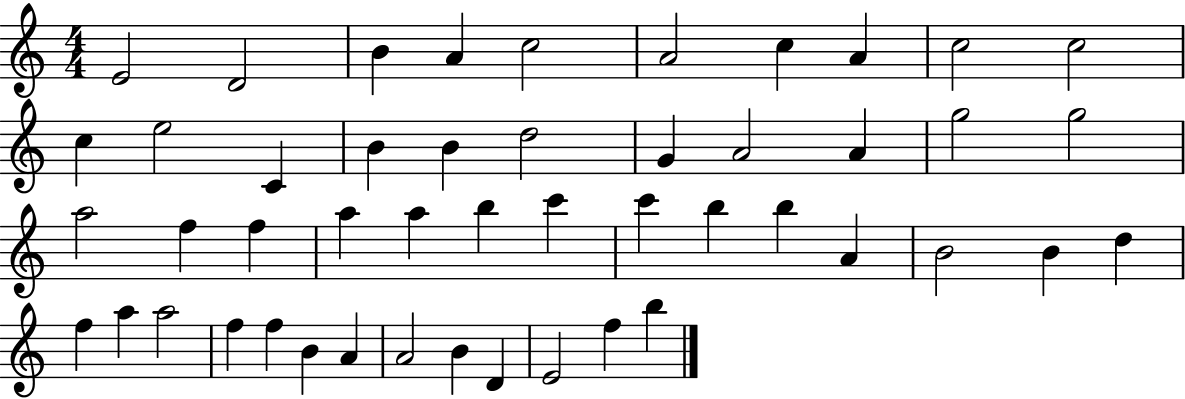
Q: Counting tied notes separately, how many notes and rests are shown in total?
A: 48